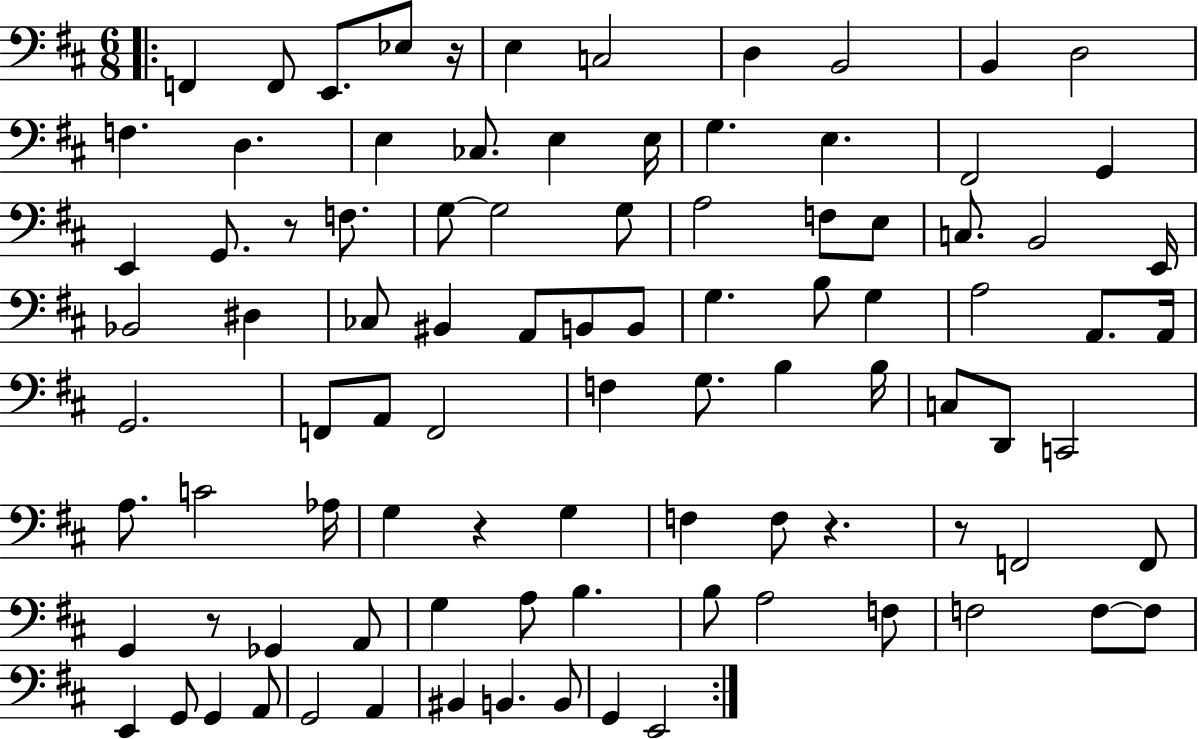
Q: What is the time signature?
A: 6/8